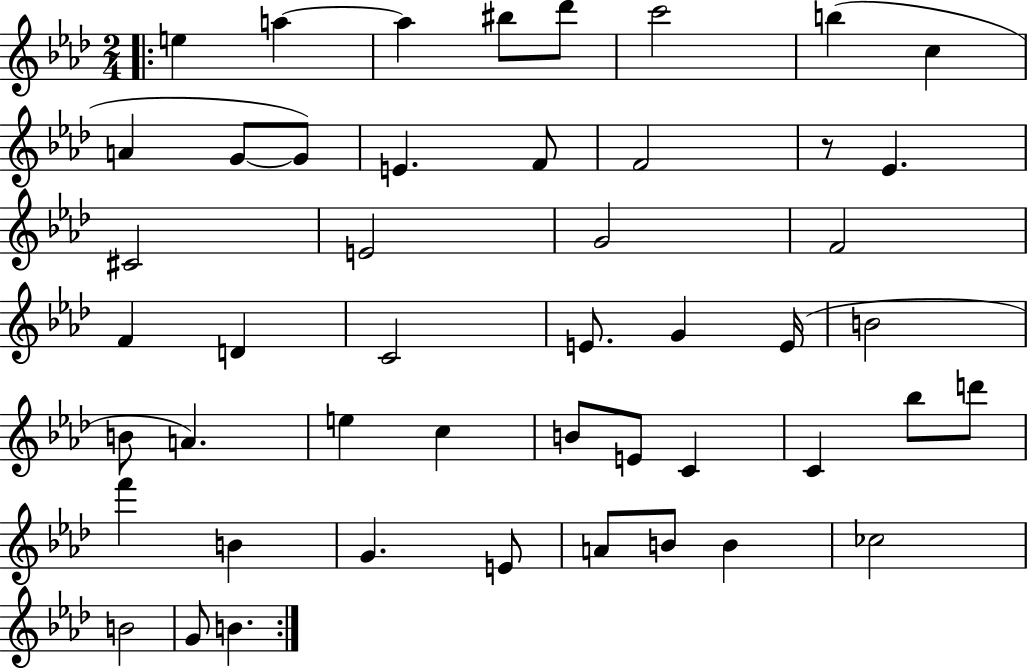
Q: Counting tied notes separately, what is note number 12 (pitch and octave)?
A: E4